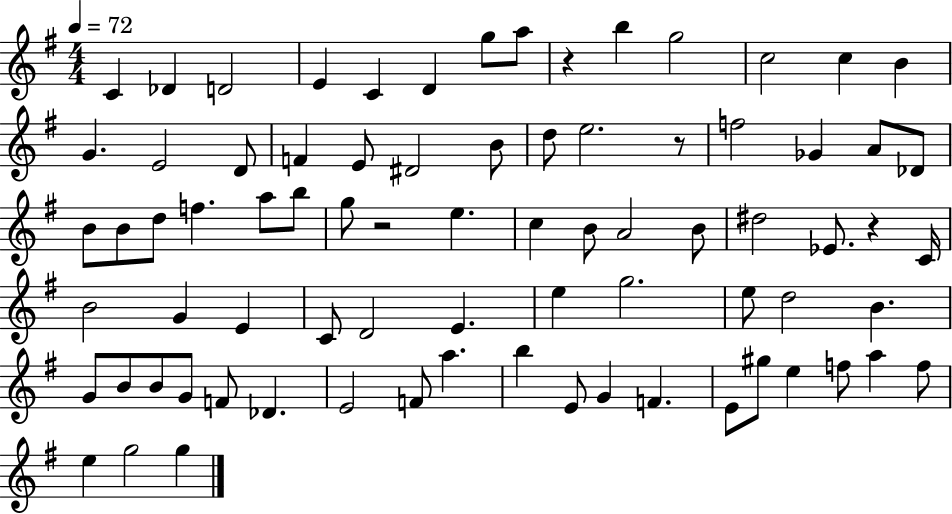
{
  \clef treble
  \numericTimeSignature
  \time 4/4
  \key g \major
  \tempo 4 = 72
  c'4 des'4 d'2 | e'4 c'4 d'4 g''8 a''8 | r4 b''4 g''2 | c''2 c''4 b'4 | \break g'4. e'2 d'8 | f'4 e'8 dis'2 b'8 | d''8 e''2. r8 | f''2 ges'4 a'8 des'8 | \break b'8 b'8 d''8 f''4. a''8 b''8 | g''8 r2 e''4. | c''4 b'8 a'2 b'8 | dis''2 ees'8. r4 c'16 | \break b'2 g'4 e'4 | c'8 d'2 e'4. | e''4 g''2. | e''8 d''2 b'4. | \break g'8 b'8 b'8 g'8 f'8 des'4. | e'2 f'8 a''4. | b''4 e'8 g'4 f'4. | e'8 gis''8 e''4 f''8 a''4 f''8 | \break e''4 g''2 g''4 | \bar "|."
}